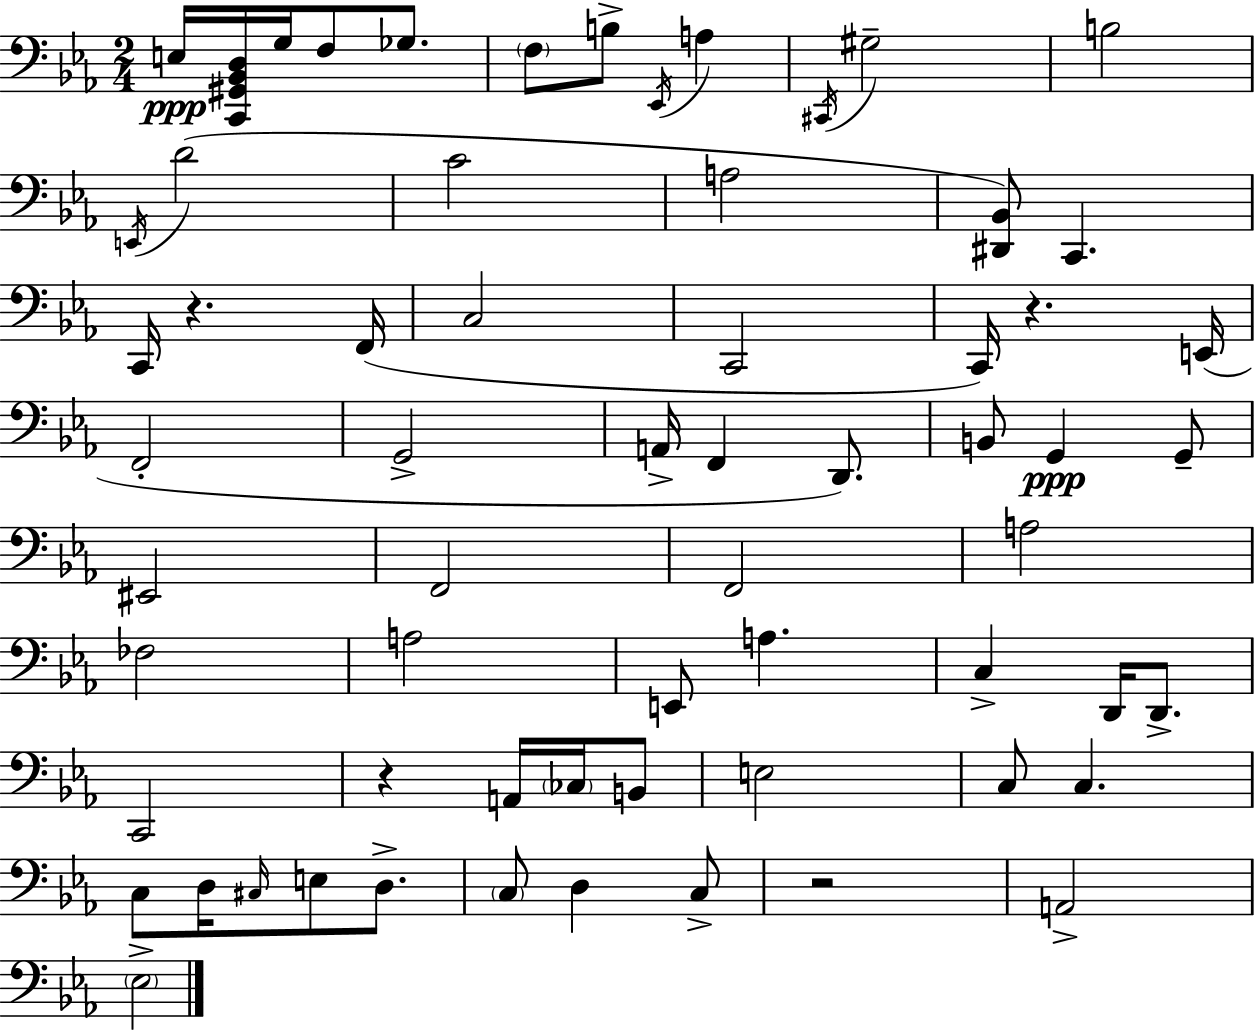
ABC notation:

X:1
T:
M:2/4
L:1/8
K:Eb clef=bass
!ppp!=E,/2 [C,,^G,,B,,D,]/2 =G,/2 F, _G,3/2 | F, !accent!=B, {/E,,/2} =A,2 | {/^C,,/2} !tenuto!^G,4 | =B,4 |
{/=E,,/2} (D4 | C4 | =A,4 | [^D,,B,,]) C,,3 |
C,,/2 z3 (F,,/2 | C,4 | C,,4 | C,,/2) z3 (=E,,/2 |
.F,,4 | !accent!G,,4 | !accent!=A,,/2 F,,2 D,,3/2) | =B,, !ppp!G,,2 !tenuto!G,, |
^E,,4 | F,,4 | F,,4 | =A,4 |
_F,4 | =A,4 | =E,, =A,3 | !accent!C,2 D,,/2 !accent!D,,3/2 |
C,,4 | z2 =A,,/2 _C,/2 =B,, | =E,4 | C, C,3 |
C, D,/2 {^C,/2} =E, !accent!D,3/2 | C, D,2 !accent!C, | z4 | !accent!=A,,4 |
!accent!E,4 |]